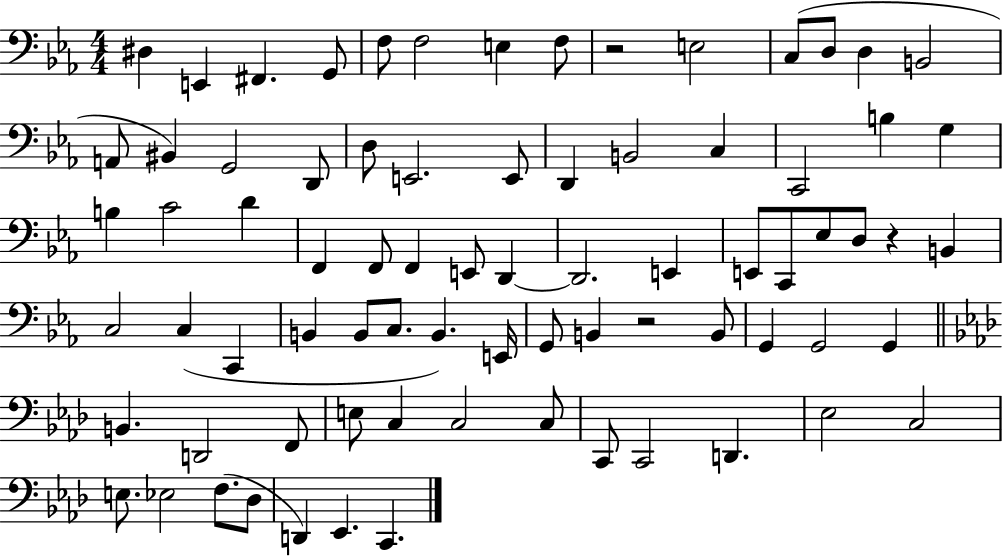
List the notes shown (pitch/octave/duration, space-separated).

D#3/q E2/q F#2/q. G2/e F3/e F3/h E3/q F3/e R/h E3/h C3/e D3/e D3/q B2/h A2/e B#2/q G2/h D2/e D3/e E2/h. E2/e D2/q B2/h C3/q C2/h B3/q G3/q B3/q C4/h D4/q F2/q F2/e F2/q E2/e D2/q D2/h. E2/q E2/e C2/e Eb3/e D3/e R/q B2/q C3/h C3/q C2/q B2/q B2/e C3/e. B2/q. E2/s G2/e B2/q R/h B2/e G2/q G2/h G2/q B2/q. D2/h F2/e E3/e C3/q C3/h C3/e C2/e C2/h D2/q. Eb3/h C3/h E3/e. Eb3/h F3/e. Db3/e D2/q Eb2/q. C2/q.